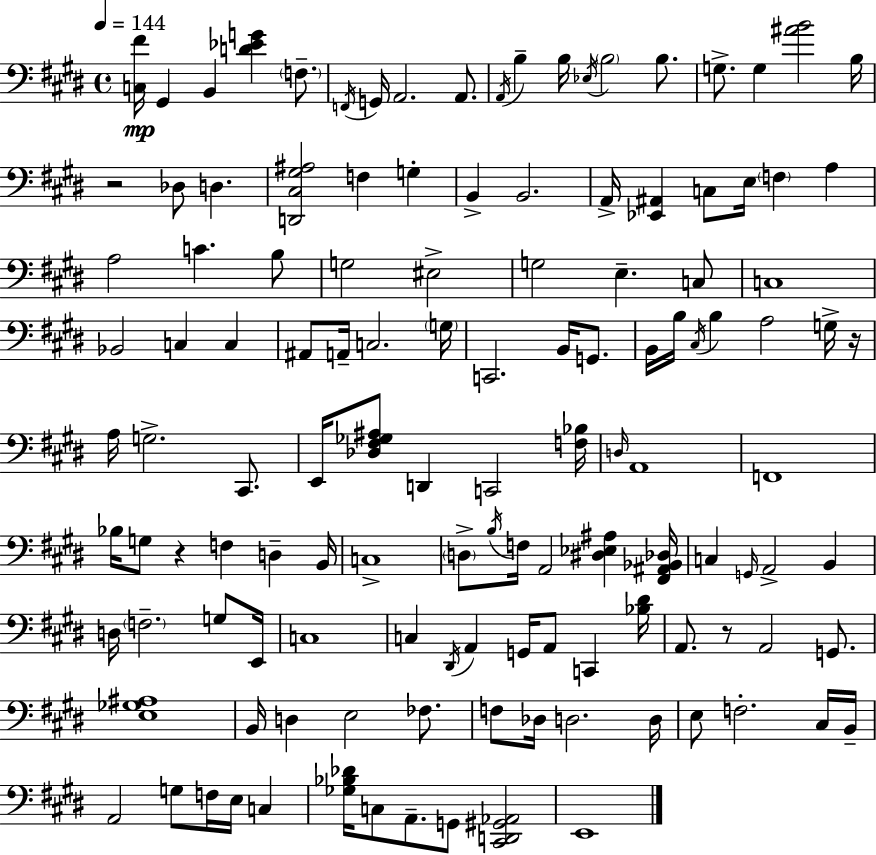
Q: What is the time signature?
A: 4/4